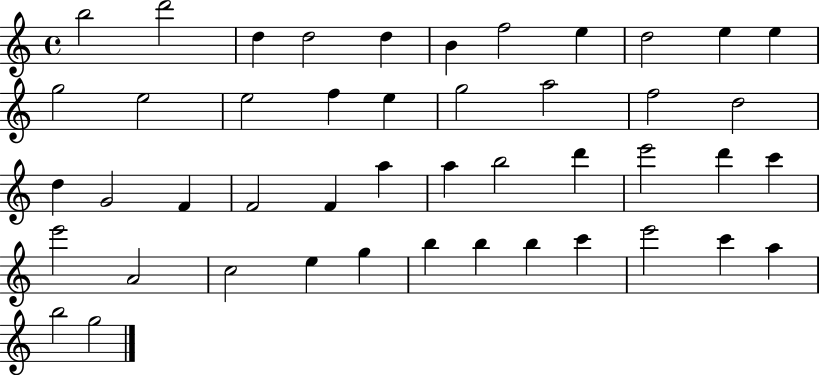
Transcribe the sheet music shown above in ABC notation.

X:1
T:
M:C
L:1/8
K:C
b4 d'4 | d2 d4 d2 | B2 f4 e2 | d4 e2 e2 |
g4 e4 | e4 f2 e2 | g4 a4 | f4 d4 |
d2 G4 F2 | F4 F2 a2 | a2 b4 d'2 | e'4 d'2 c'2 |
e'4 A4 | c4 e2 g2 | b2 b2 b2 c'2 | e'4 c'2 a2 |
b4 g4 |]